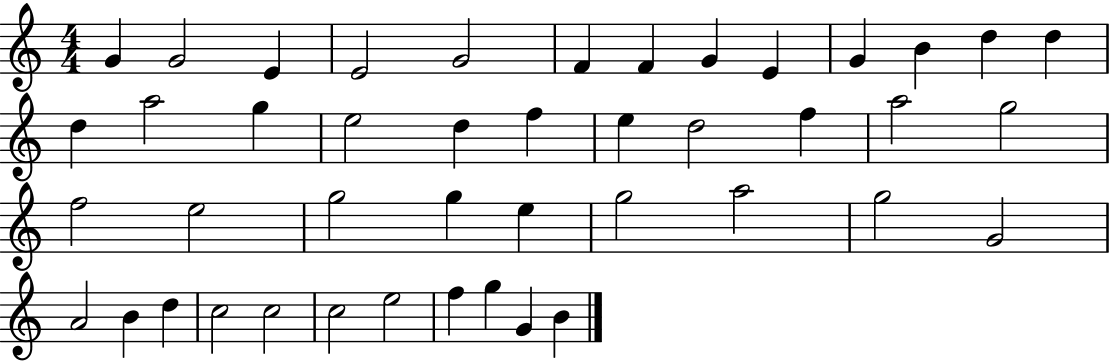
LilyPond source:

{
  \clef treble
  \numericTimeSignature
  \time 4/4
  \key c \major
  g'4 g'2 e'4 | e'2 g'2 | f'4 f'4 g'4 e'4 | g'4 b'4 d''4 d''4 | \break d''4 a''2 g''4 | e''2 d''4 f''4 | e''4 d''2 f''4 | a''2 g''2 | \break f''2 e''2 | g''2 g''4 e''4 | g''2 a''2 | g''2 g'2 | \break a'2 b'4 d''4 | c''2 c''2 | c''2 e''2 | f''4 g''4 g'4 b'4 | \break \bar "|."
}